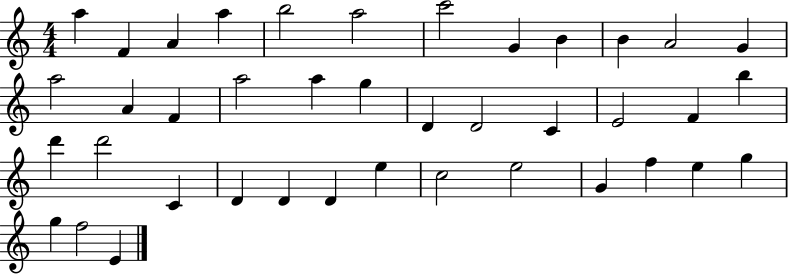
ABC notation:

X:1
T:
M:4/4
L:1/8
K:C
a2 F2 A2 a2 | b4 a4 | c'4 G2 B2 | B2 A4 G2 |
a4 A2 F2 | a4 a2 g2 | D2 D4 C2 | E4 F2 b2 |
d'2 d'4 C2 | D2 D2 D2 e2 | c4 e4 | G2 f2 e2 g2 |
g2 f4 E2 |]